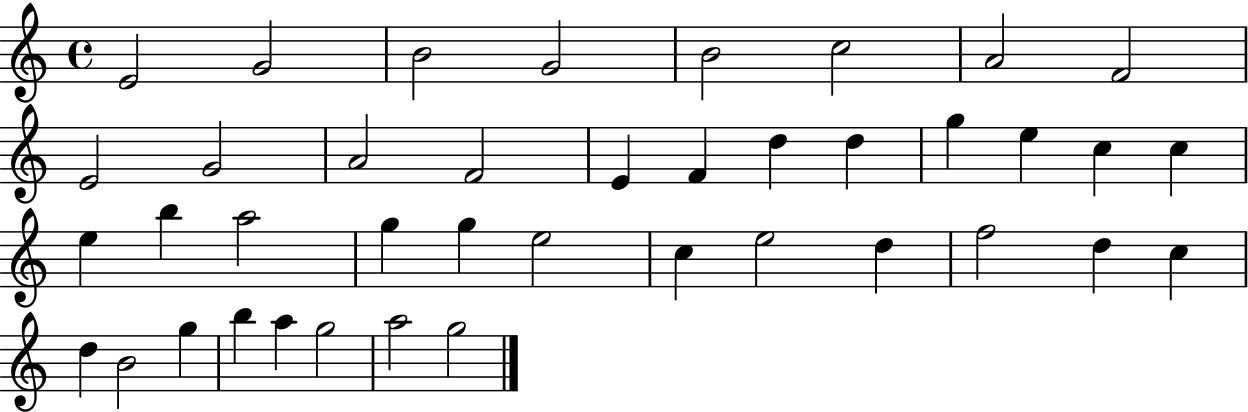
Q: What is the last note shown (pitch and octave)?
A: G5